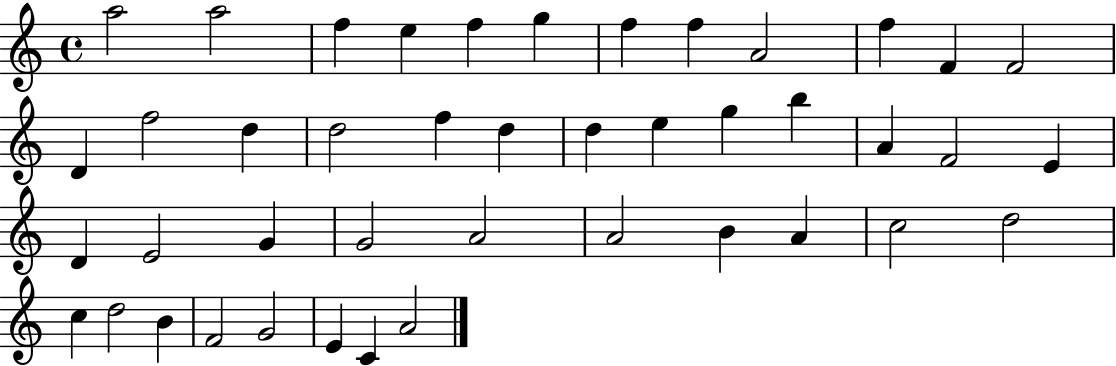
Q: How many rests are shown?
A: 0